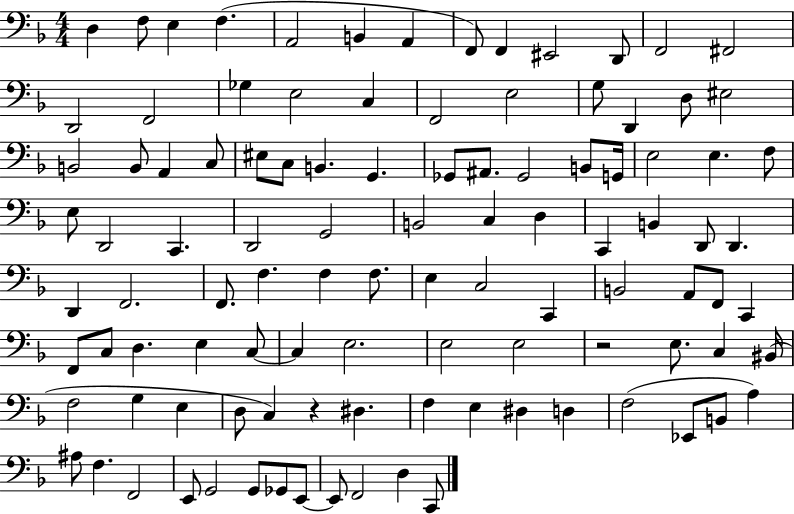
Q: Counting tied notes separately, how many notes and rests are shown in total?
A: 105